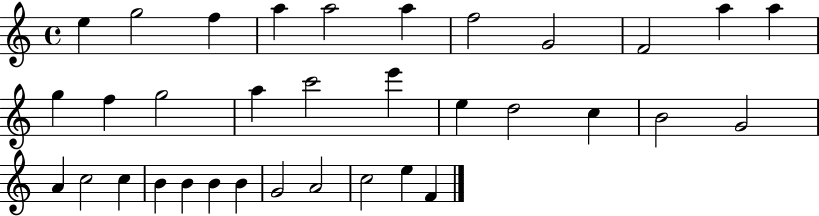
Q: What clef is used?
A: treble